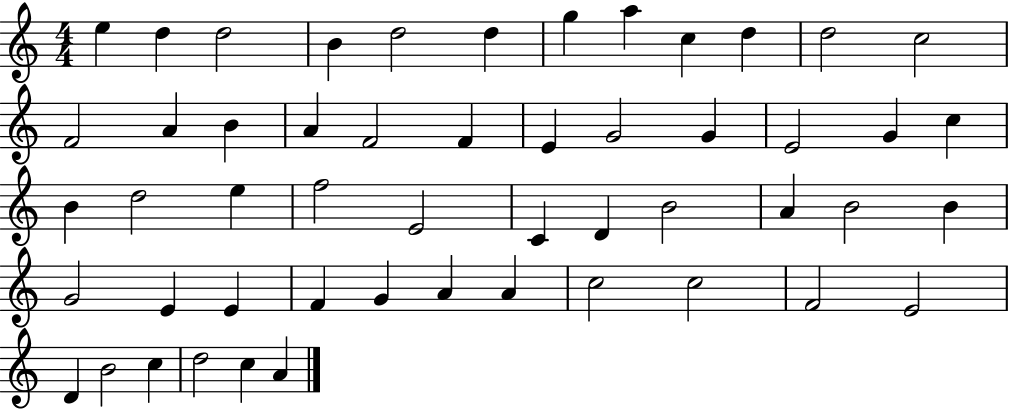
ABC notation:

X:1
T:
M:4/4
L:1/8
K:C
e2 d2 d4 | B2 d4 d2 | g2 a2 c2 d2 | d4 c4 |
F4 A2 B2 | A2 F4 F2 | E2 G4 G2 | E4 G2 c2 |
B2 d4 e2 | f4 E4 | C2 D2 B4 | A2 B4 B2 |
G4 E2 E2 | F2 G2 A2 A2 | c4 c4 | F4 E4 |
D2 B4 c2 | d4 c2 A2 |]